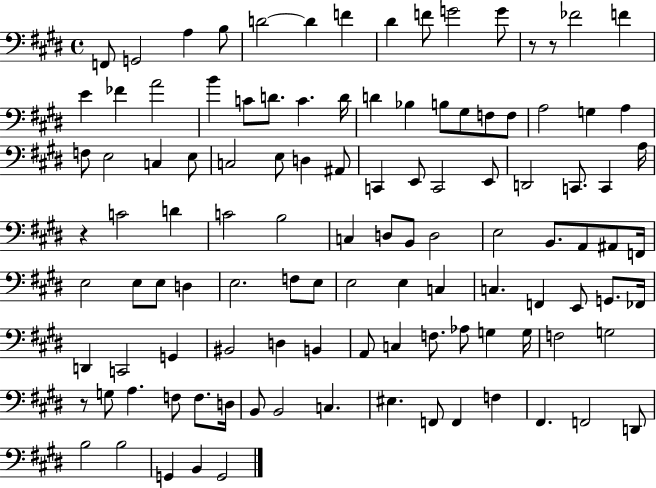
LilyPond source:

{
  \clef bass
  \time 4/4
  \defaultTimeSignature
  \key e \major
  f,8 g,2 a4 b8 | d'2~ d'4 f'4 | dis'4 f'8 g'2 g'8 | r8 r8 fes'2 f'4 | \break e'4 fes'4 a'2 | b'4 c'8 d'8. c'4. d'16 | d'4 bes4 b8 gis8 f8 f8 | a2 g4 a4 | \break f8 e2 c4 e8 | c2 e8 d4 ais,8 | c,4 e,8 c,2 e,8 | d,2 c,8. c,4 a16 | \break r4 c'2 d'4 | c'2 b2 | c4 d8 b,8 d2 | e2 b,8. a,8 ais,8 f,16 | \break e2 e8 e8 d4 | e2. f8 e8 | e2 e4 c4 | c4. f,4 e,8 g,8. fes,16 | \break d,4 c,2 g,4 | bis,2 d4 b,4 | a,8 c4 f8. aes8 g4 g16 | f2 g2 | \break r8 g8 a4. f8 f8. d16 | b,8 b,2 c4. | eis4. f,8 f,4 f4 | fis,4. f,2 d,8 | \break b2 b2 | g,4 b,4 g,2 | \bar "|."
}